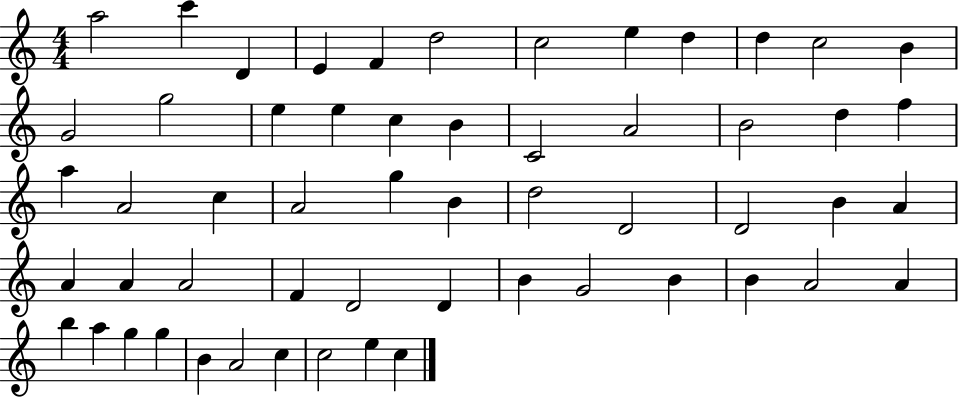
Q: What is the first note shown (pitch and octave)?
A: A5